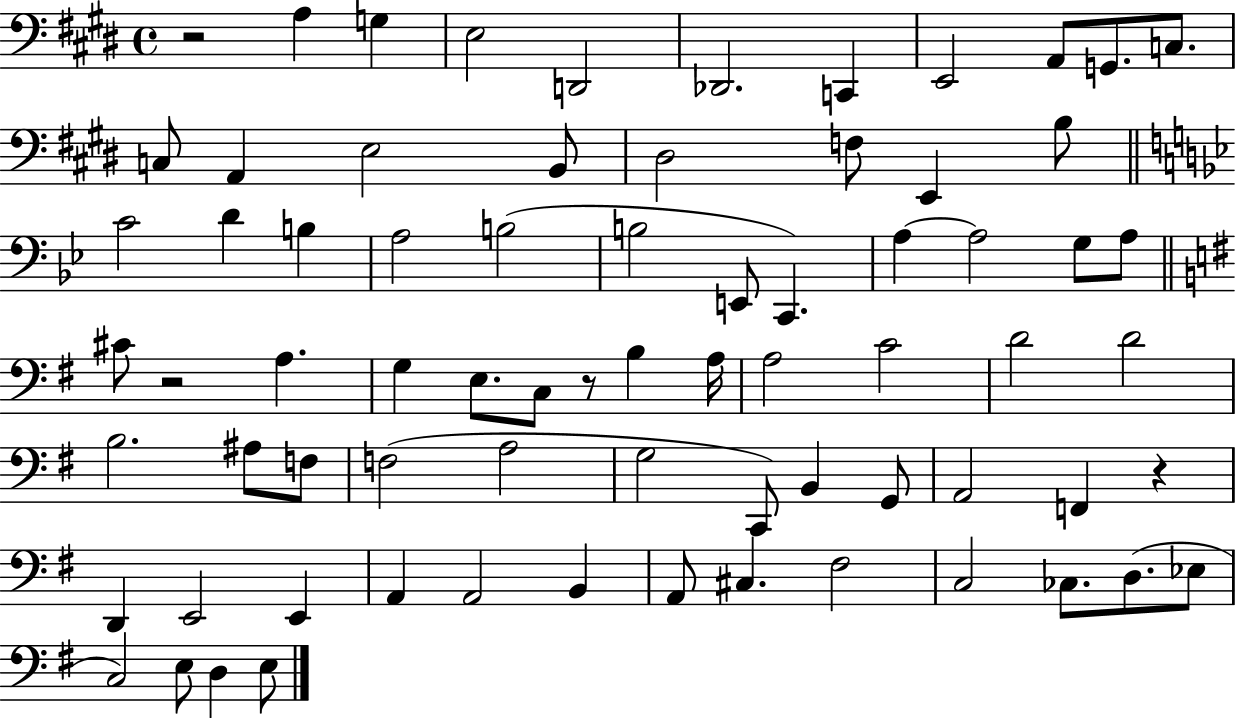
{
  \clef bass
  \time 4/4
  \defaultTimeSignature
  \key e \major
  r2 a4 g4 | e2 d,2 | des,2. c,4 | e,2 a,8 g,8. c8. | \break c8 a,4 e2 b,8 | dis2 f8 e,4 b8 | \bar "||" \break \key bes \major c'2 d'4 b4 | a2 b2( | b2 e,8 c,4.) | a4~ a2 g8 a8 | \break \bar "||" \break \key e \minor cis'8 r2 a4. | g4 e8. c8 r8 b4 a16 | a2 c'2 | d'2 d'2 | \break b2. ais8 f8 | f2( a2 | g2 c,8) b,4 g,8 | a,2 f,4 r4 | \break d,4 e,2 e,4 | a,4 a,2 b,4 | a,8 cis4. fis2 | c2 ces8. d8.( ees8 | \break c2) e8 d4 e8 | \bar "|."
}